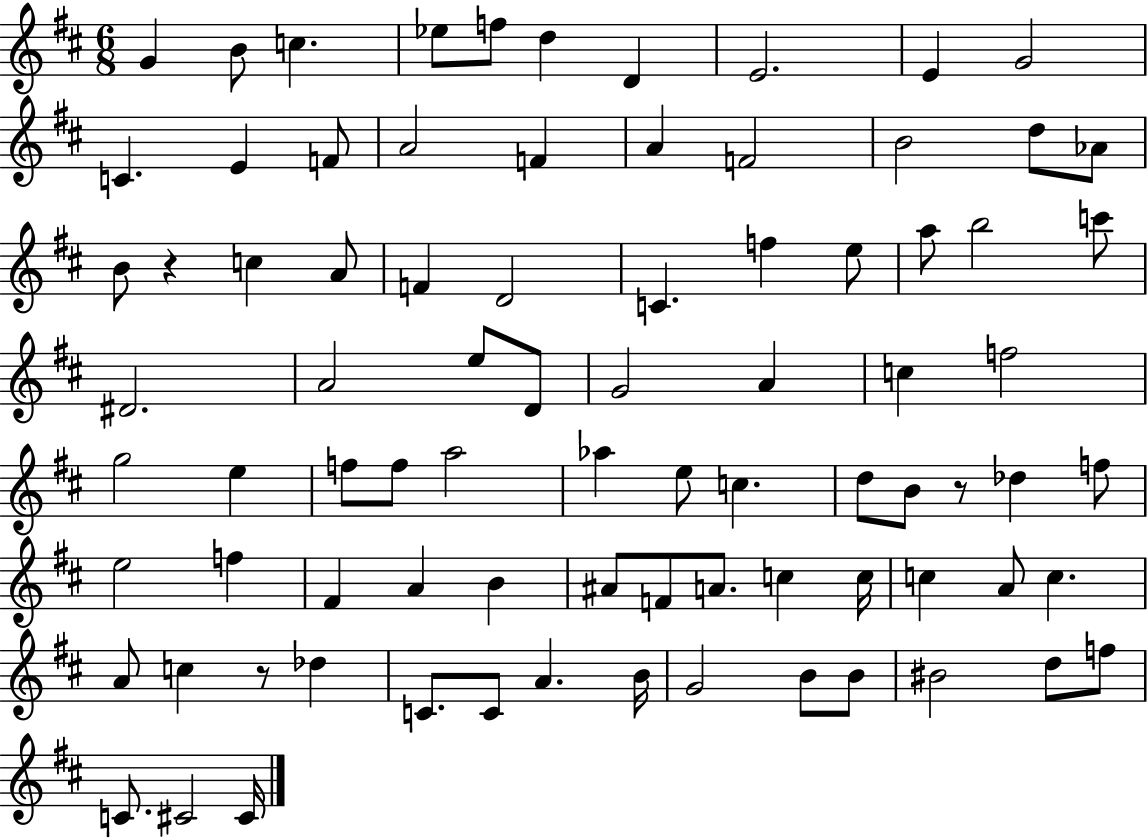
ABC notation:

X:1
T:
M:6/8
L:1/8
K:D
G2 B =c3 | _e =f d2 D2 | E6 | E2 G4 |
=C3 E2 =F | A4 =F2 | A2 =F4 | B4 d _A |
B z2 =c2 A | =F2 D4 | =C3 =f2 e | a b4 =c' |
^D6 | A4 e D | G4 A2 | =c2 =f4 |
g4 e2 | =f =f a4 | _a2 e =c3 | d B z _d2 =f |
e4 =f2 | F2 A2 B2 | ^A =F =A3/2 =c2 =c/2 | =c2 A =c3 |
A =c2 z _d2 | =C3/2 =C A3 B/2 | G4 B B | ^B4 d =f |
=C3/2 ^C4 ^C/2 |]